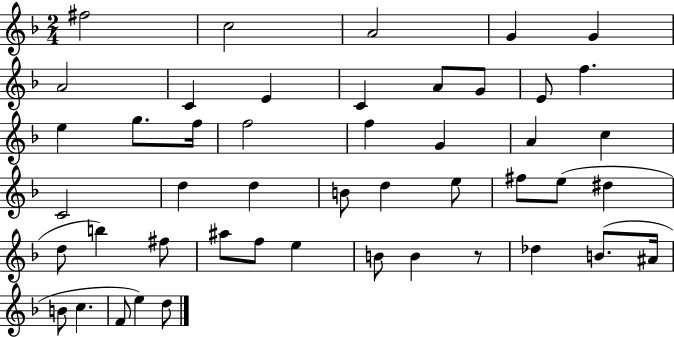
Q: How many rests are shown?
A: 1